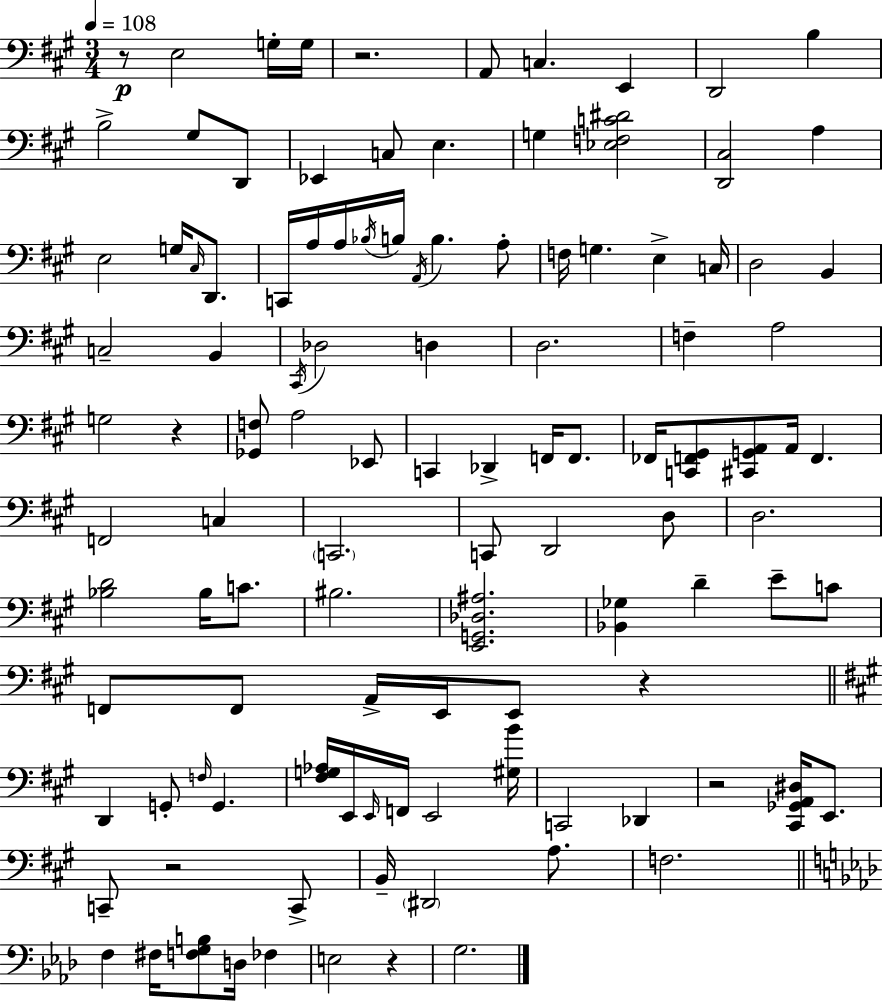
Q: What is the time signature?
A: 3/4